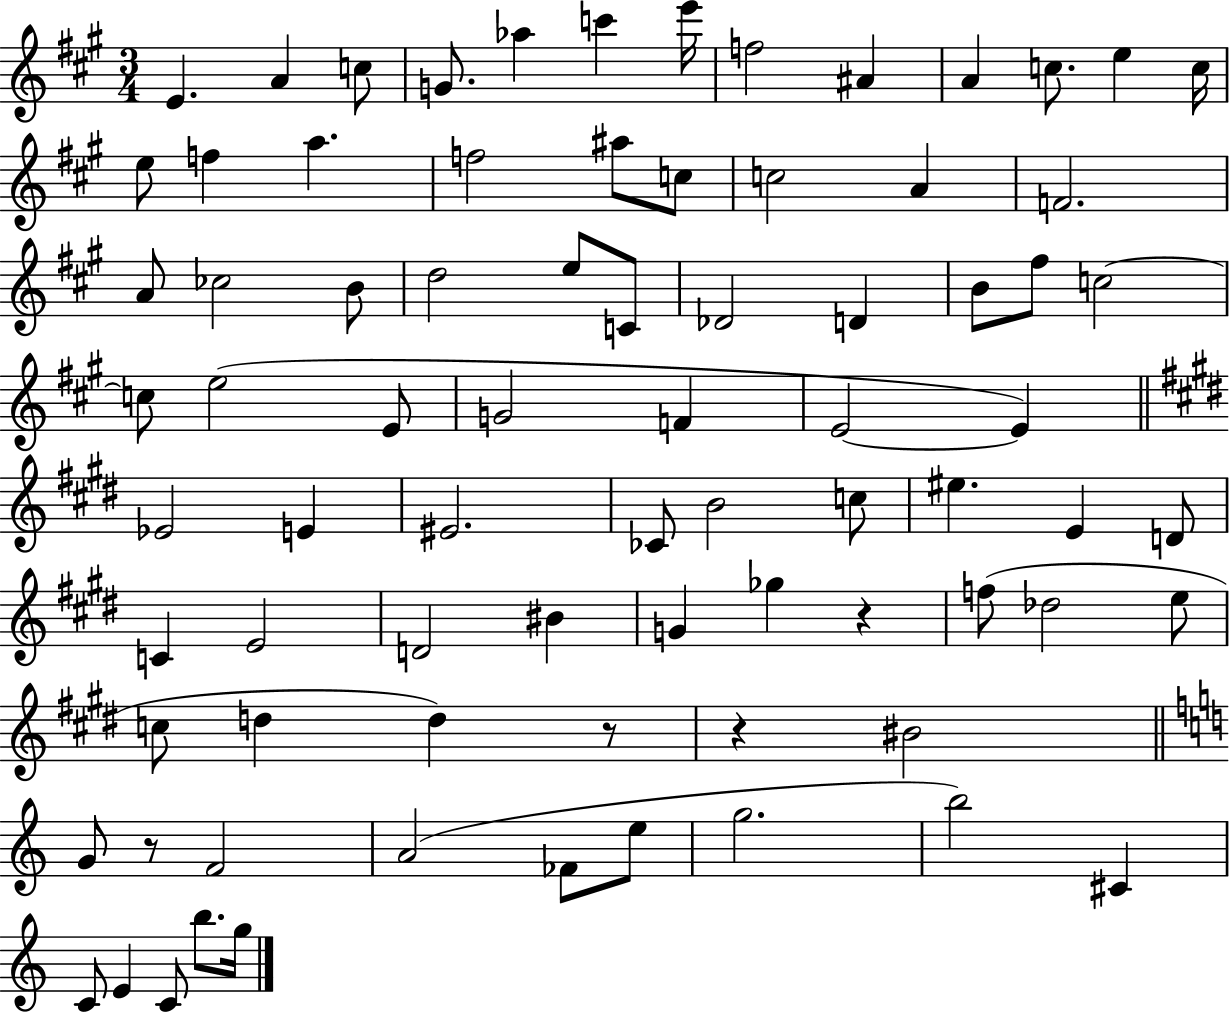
E4/q. A4/q C5/e G4/e. Ab5/q C6/q E6/s F5/h A#4/q A4/q C5/e. E5/q C5/s E5/e F5/q A5/q. F5/h A#5/e C5/e C5/h A4/q F4/h. A4/e Cb5/h B4/e D5/h E5/e C4/e Db4/h D4/q B4/e F#5/e C5/h C5/e E5/h E4/e G4/h F4/q E4/h E4/q Eb4/h E4/q E#4/h. Cb4/e B4/h C5/e E#5/q. E4/q D4/e C4/q E4/h D4/h B#4/q G4/q Gb5/q R/q F5/e Db5/h E5/e C5/e D5/q D5/q R/e R/q B#4/h G4/e R/e F4/h A4/h Fb4/e E5/e G5/h. B5/h C#4/q C4/e E4/q C4/e B5/e. G5/s